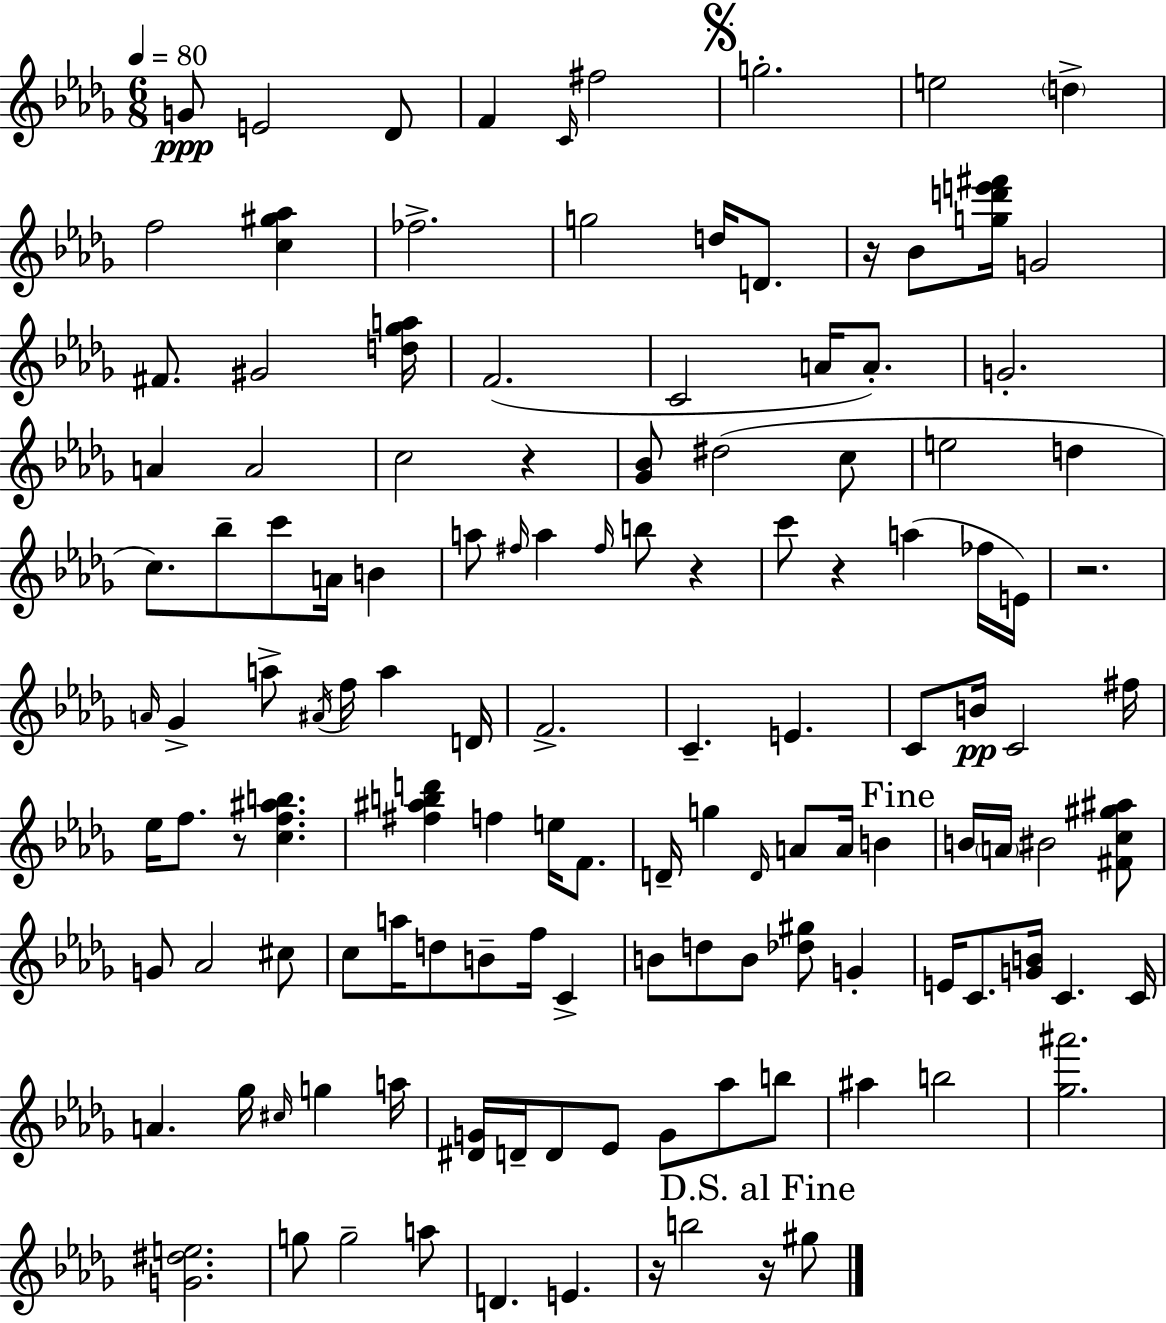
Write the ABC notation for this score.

X:1
T:
M:6/8
L:1/8
Q:1/4=80
K:Bbm
!ppp!=G =E4 D | F2 {C/2} ^f4 !segno!| .=g6 | =e4 !accent!=d2 |
f4 [c^ga]2 | !accent!_f6 | =g4 =d/2 =D3/2 | z/2 B [=g=d'=e'^f']/2 =G4 |
^F3/2 ^G4 [=d_g=a]/2 | (F6 | C4 =A/2 .=A3/2) | .=G6 |
=A2 =A4 | c4 z2 | [GB] (^d4 c | =e4 =d2 |
c3/2) !tenuto!b c' =A/2 =B2 | =a {^f/2} =a2 {^f/2} =b z2 | c' z2 (=a2 _f/2 =E/2) | z6 |
{=A/2} !accent!G2 !accent!=a {/^A/2} f/2 =a2 =D/2 | !accent!F6 | !tenuto!C3 =E3 | C !pp!=B/2 C4 ^f/2 |
e/2 f3/2 z [cf^a=b]3 | [^f^a=b=d']2 =f2 =e/2 =F3/2 | !tenuto!=D/2 =g2 {=D/2} =A =A/2 =B2 "^Fine"| =B/2 =A/2 ^B4 [^Fc^g^a] |
=G A4 ^c | c =a/2 =d !tenuto!=B f/2 !accent!C2 | =B =d =B [_d^g] .=G2 | =E/2 C3/2 [=G=B]/2 C3 C/2 |
=A3 g/2 {^c/2} =g2 =a/2 | [^D=G]/2 !tenuto!=D/2 =D E =G a =b | ^a2 =b4 | [g^a']6 |
[=G^d=e]6 | =g !tenuto!=g4 =a | =D3 =E3 | z/2 =b4 z/2 ^g "^D.S. al Fine"|]